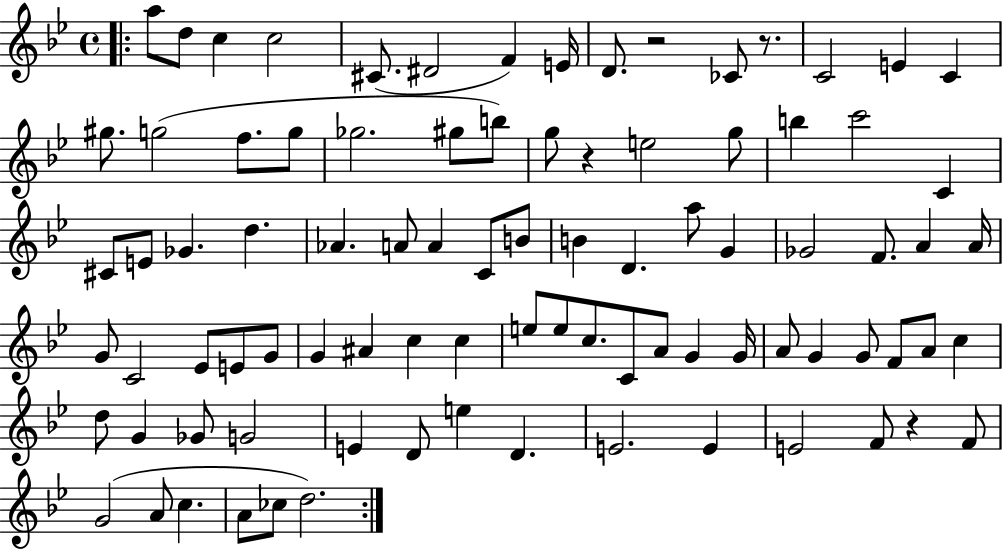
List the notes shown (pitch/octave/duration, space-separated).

A5/e D5/e C5/q C5/h C#4/e. D#4/h F4/q E4/s D4/e. R/h Cb4/e R/e. C4/h E4/q C4/q G#5/e. G5/h F5/e. G5/e Gb5/h. G#5/e B5/e G5/e R/q E5/h G5/e B5/q C6/h C4/q C#4/e E4/e Gb4/q. D5/q. Ab4/q. A4/e A4/q C4/e B4/e B4/q D4/q. A5/e G4/q Gb4/h F4/e. A4/q A4/s G4/e C4/h Eb4/e E4/e G4/e G4/q A#4/q C5/q C5/q E5/e E5/e C5/e. C4/e A4/e G4/q G4/s A4/e G4/q G4/e F4/e A4/e C5/q D5/e G4/q Gb4/e G4/h E4/q D4/e E5/q D4/q. E4/h. E4/q E4/h F4/e R/q F4/e G4/h A4/e C5/q. A4/e Cb5/e D5/h.